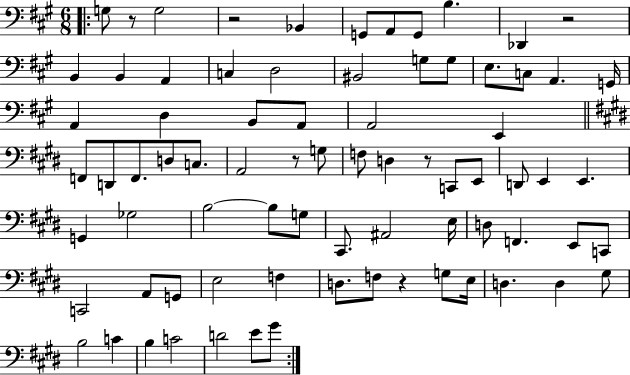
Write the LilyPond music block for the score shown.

{
  \clef bass
  \numericTimeSignature
  \time 6/8
  \key a \major
  \repeat volta 2 { \bar ".|:" g8 r8 g2 | r2 bes,4 | g,8 a,8 g,8 b4. | des,4 r2 | \break b,4 b,4 a,4 | c4 d2 | bis,2 g8 g8 | e8. c8 a,4. g,16 | \break a,4 d4 b,8 a,8 | a,2 e,4 | \bar "||" \break \key e \major f,8 d,8 f,8. d8 c8. | a,2 r8 g8 | f8 d4 r8 c,8 e,8 | d,8 e,4 e,4. | \break g,4 ges2 | b2~ b8 g8 | cis,8. ais,2 e16 | d8 f,4. e,8 c,8 | \break c,2 a,8 g,8 | e2 f4 | d8. f8 r4 g8 e16 | d4. d4 gis8 | \break b2 c'4 | b4 c'2 | d'2 e'8 gis'8 | }
}